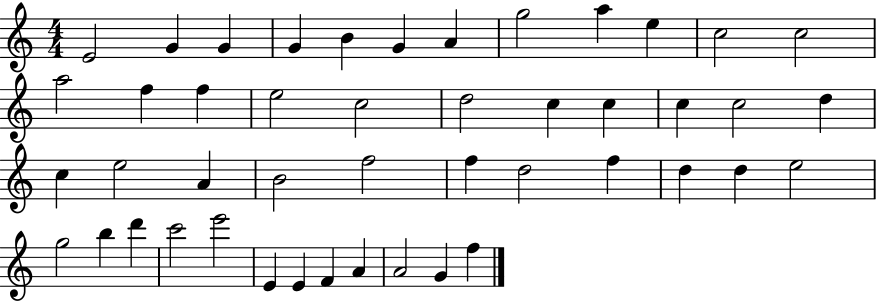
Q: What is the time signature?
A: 4/4